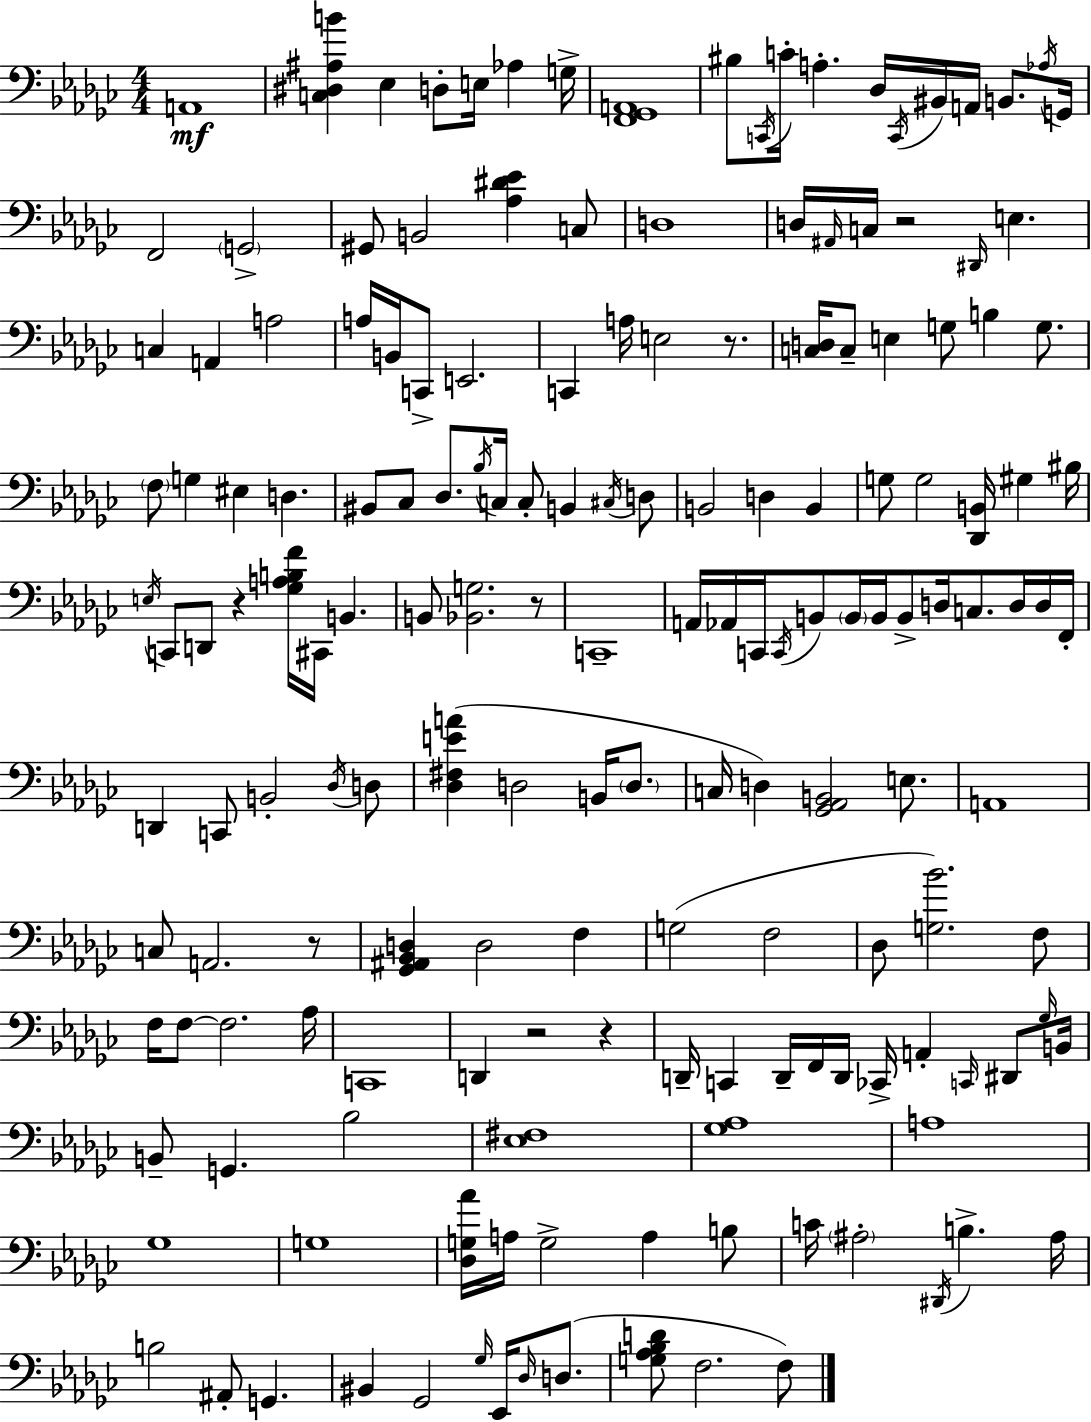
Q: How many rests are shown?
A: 7